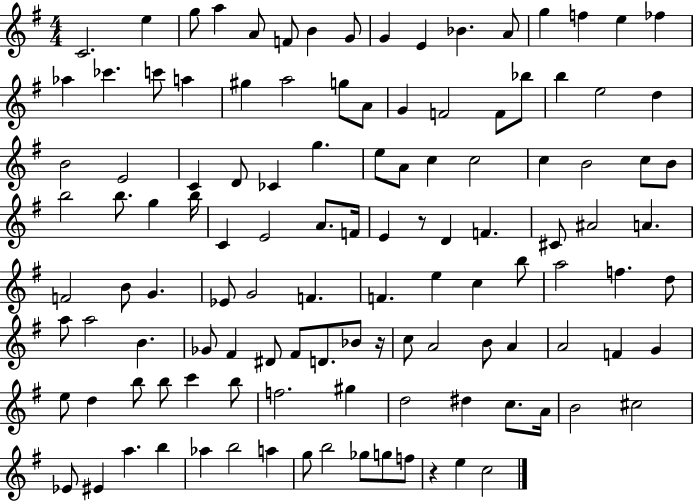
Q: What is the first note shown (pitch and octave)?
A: C4